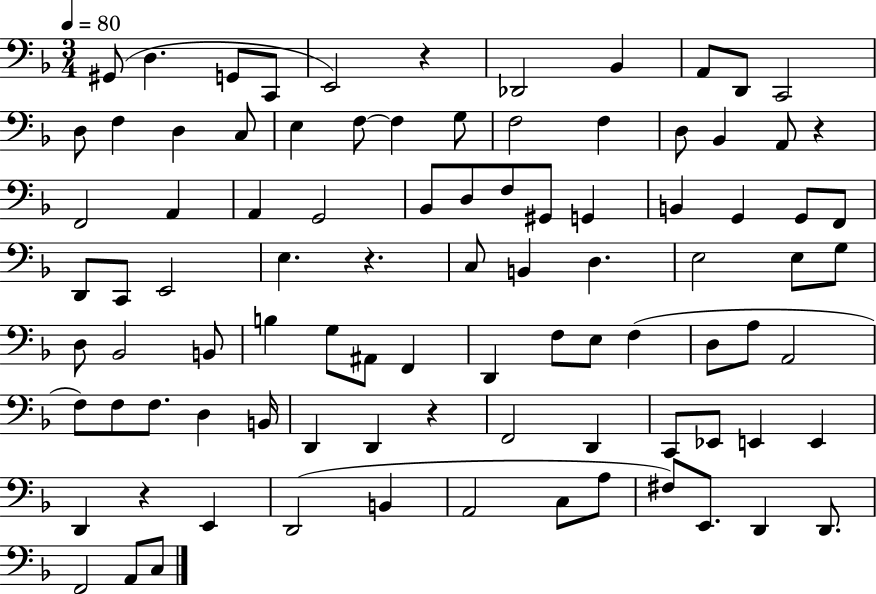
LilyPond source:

{
  \clef bass
  \numericTimeSignature
  \time 3/4
  \key f \major
  \tempo 4 = 80
  gis,8( d4. g,8 c,8 | e,2) r4 | des,2 bes,4 | a,8 d,8 c,2 | \break d8 f4 d4 c8 | e4 f8~ f4 g8 | f2 f4 | d8 bes,4 a,8 r4 | \break f,2 a,4 | a,4 g,2 | bes,8 d8 f8 gis,8 g,4 | b,4 g,4 g,8 f,8 | \break d,8 c,8 e,2 | e4. r4. | c8 b,4 d4. | e2 e8 g8 | \break d8 bes,2 b,8 | b4 g8 ais,8 f,4 | d,4 f8 e8 f4( | d8 a8 a,2 | \break f8) f8 f8. d4 b,16 | d,4 d,4 r4 | f,2 d,4 | c,8 ees,8 e,4 e,4 | \break d,4 r4 e,4 | d,2( b,4 | a,2 c8 a8 | fis8) e,8. d,4 d,8. | \break f,2 a,8 c8 | \bar "|."
}